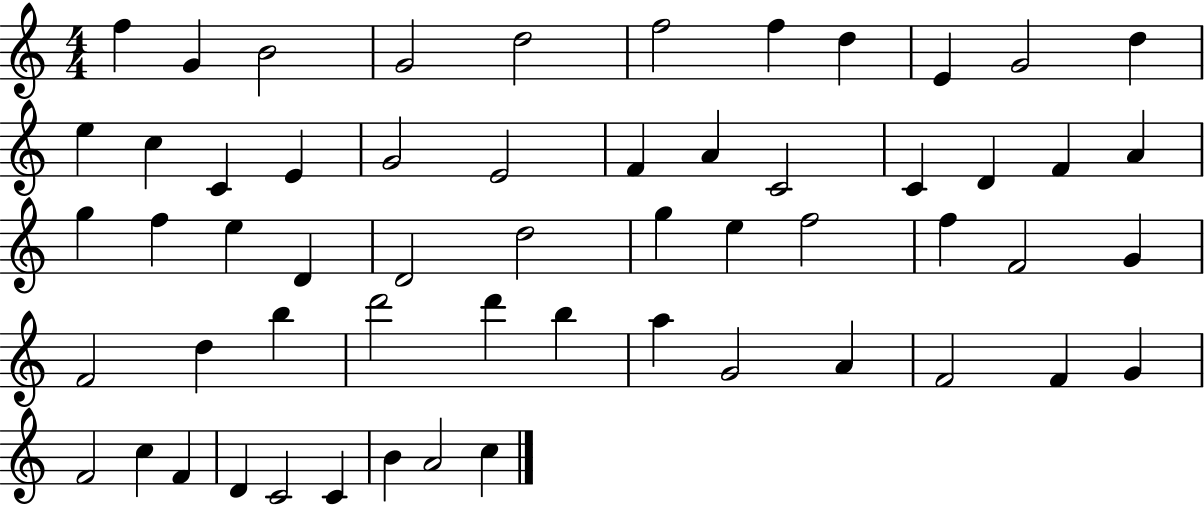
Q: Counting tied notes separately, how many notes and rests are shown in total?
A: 57